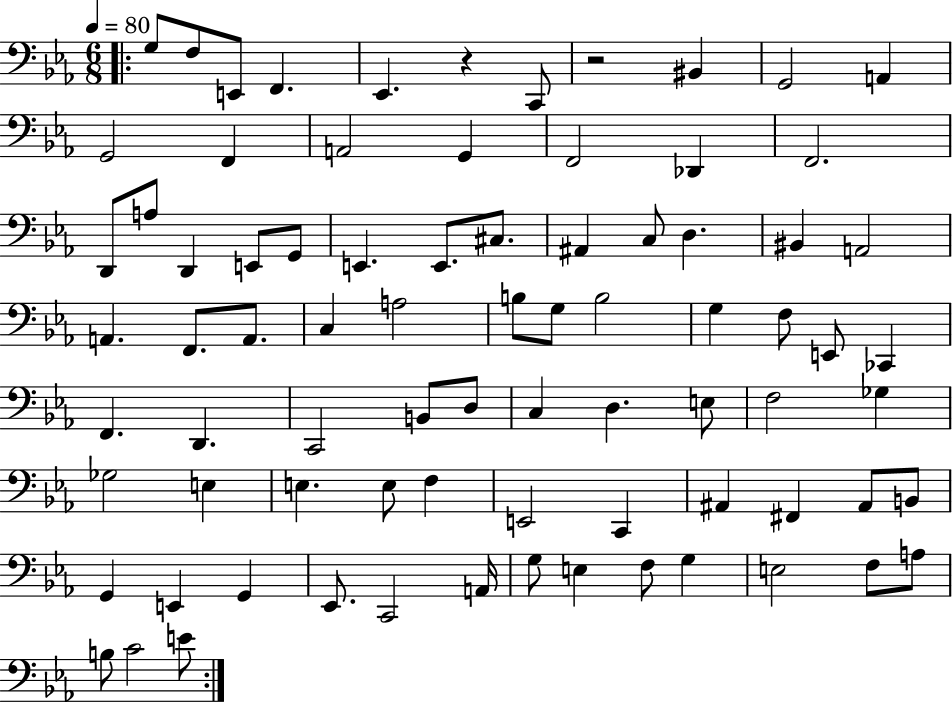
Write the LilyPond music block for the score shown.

{
  \clef bass
  \numericTimeSignature
  \time 6/8
  \key ees \major
  \tempo 4 = 80
  \repeat volta 2 { \bar ".|:" g8 f8 e,8 f,4. | ees,4. r4 c,8 | r2 bis,4 | g,2 a,4 | \break g,2 f,4 | a,2 g,4 | f,2 des,4 | f,2. | \break d,8 a8 d,4 e,8 g,8 | e,4. e,8. cis8. | ais,4 c8 d4. | bis,4 a,2 | \break a,4. f,8. a,8. | c4 a2 | b8 g8 b2 | g4 f8 e,8 ces,4 | \break f,4. d,4. | c,2 b,8 d8 | c4 d4. e8 | f2 ges4 | \break ges2 e4 | e4. e8 f4 | e,2 c,4 | ais,4 fis,4 ais,8 b,8 | \break g,4 e,4 g,4 | ees,8. c,2 a,16 | g8 e4 f8 g4 | e2 f8 a8 | \break b8 c'2 e'8 | }
}